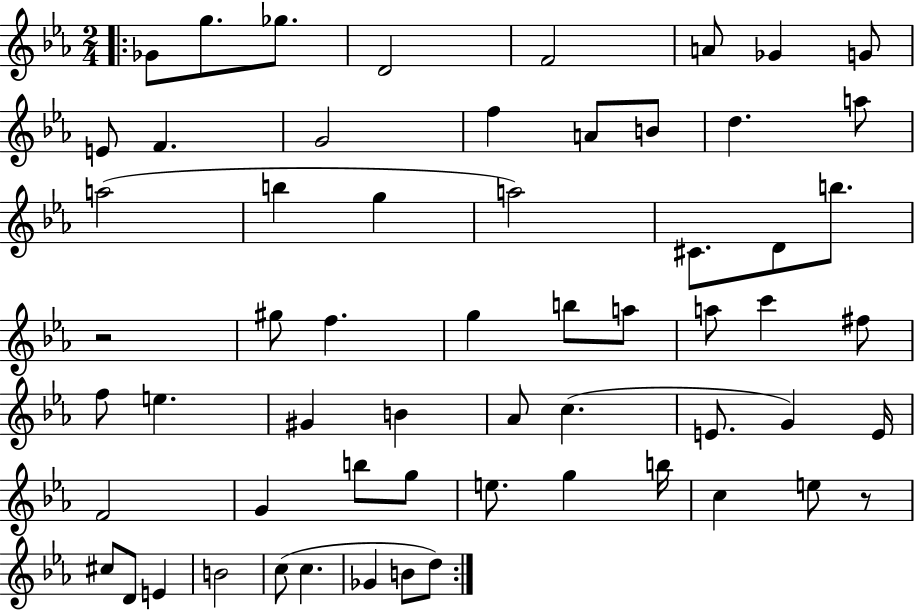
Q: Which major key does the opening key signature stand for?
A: Eb major